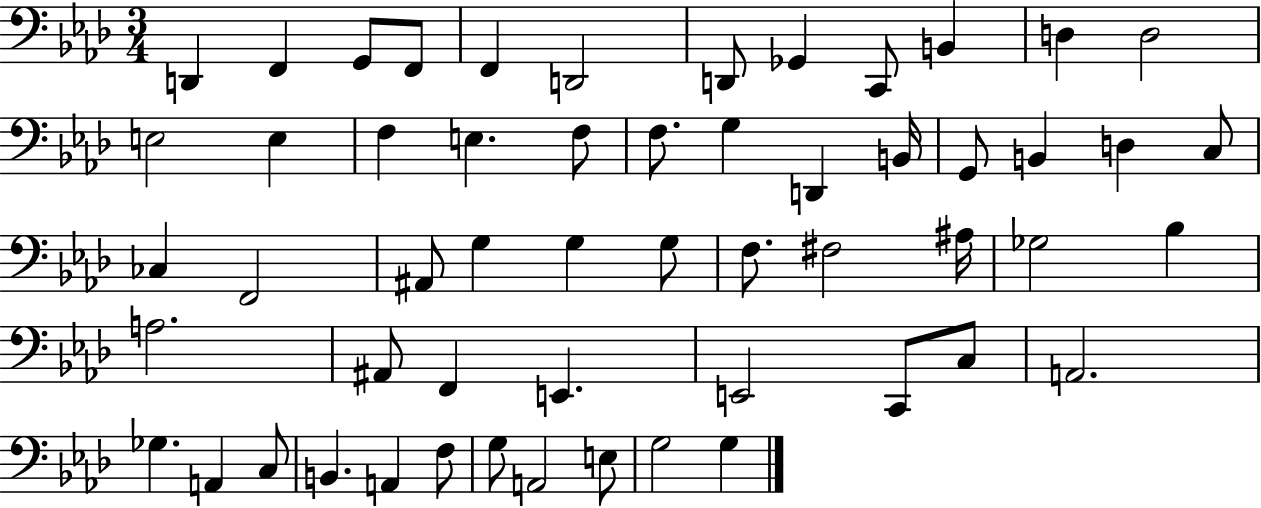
X:1
T:
M:3/4
L:1/8
K:Ab clef=bass
=D,,2 F,,2 G,, F,, | F,,2 =D,,4 | =D,, _G,,2 C,, =B,,2 | =D,2 =D,4 |
=E,4 =E,2 | F,2 =E,3 F, | F,3/2 G,2 =D,,2 =B,,/2 | G,, =B,,2 =D,2 C, |
_C,2 F,,4 | ^A,, G,2 G,2 G, | F,3/2 ^F,4 ^A,/2 | _G,4 B,2 |
=A,6 | ^A,, F,,2 =E,,3 | =E,,4 C,, C, | =A,,6 |
_G,3 =A,,2 C, | =B,,3 =A,,2 F, | G, =A,,4 =E, | G,4 G,2 |]